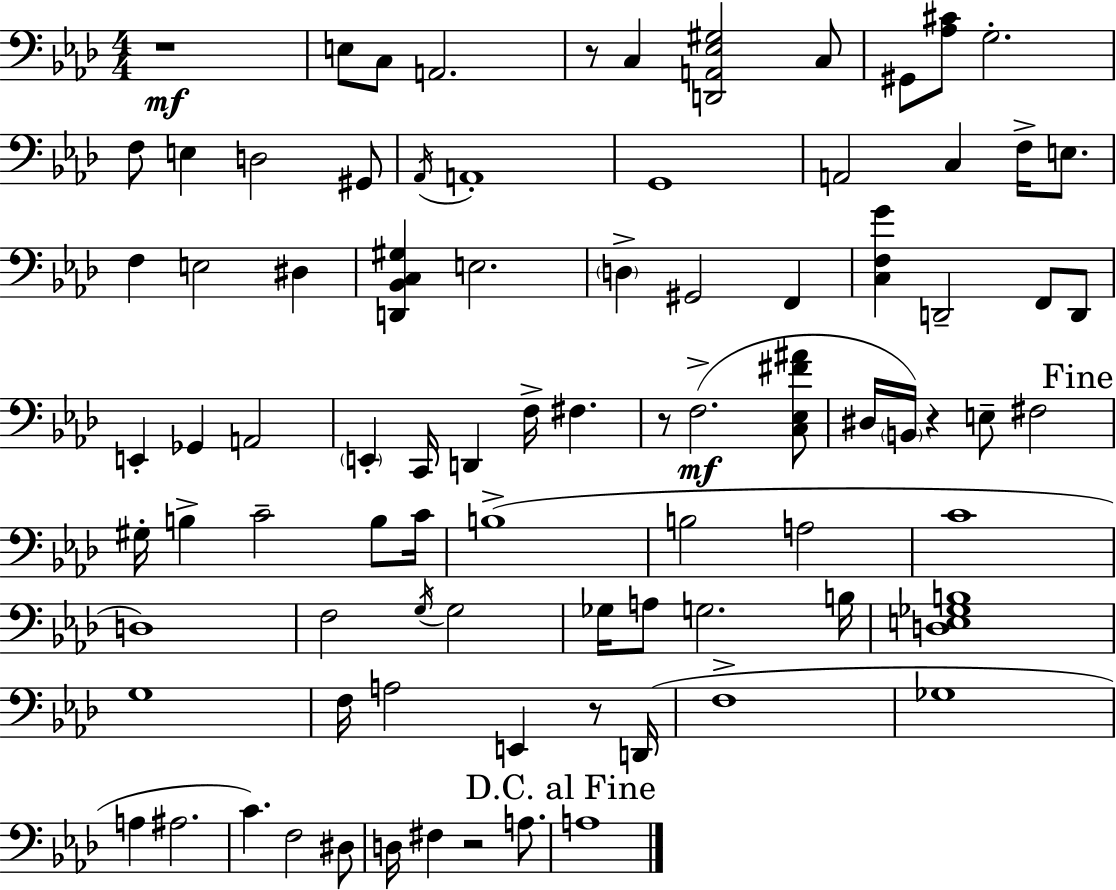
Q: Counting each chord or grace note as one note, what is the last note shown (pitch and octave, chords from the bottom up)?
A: A3